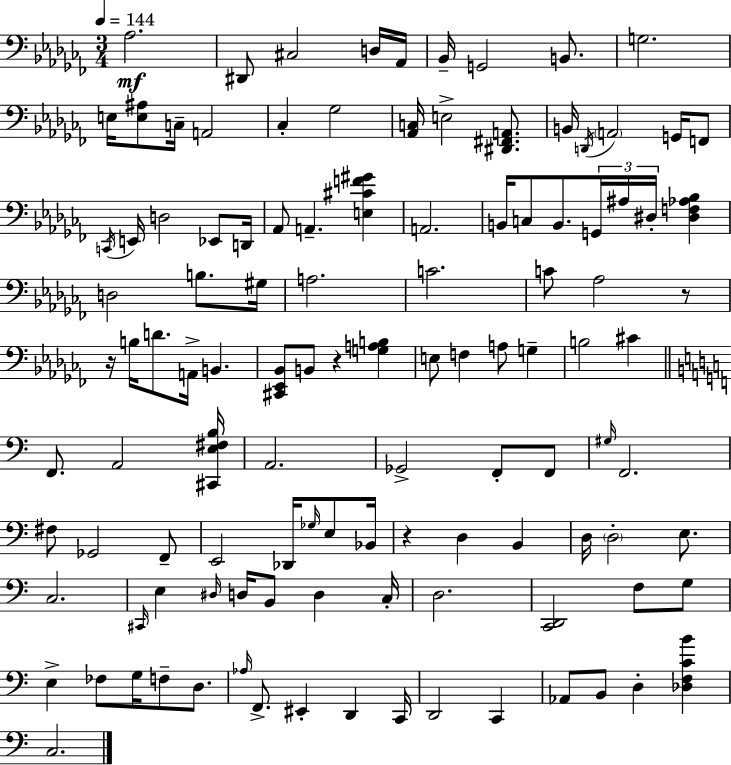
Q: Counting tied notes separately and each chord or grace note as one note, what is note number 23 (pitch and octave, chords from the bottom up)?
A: F2